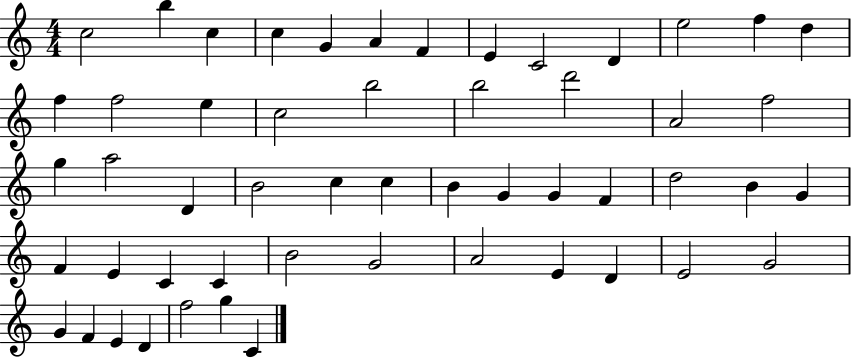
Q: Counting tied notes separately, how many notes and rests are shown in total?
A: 53